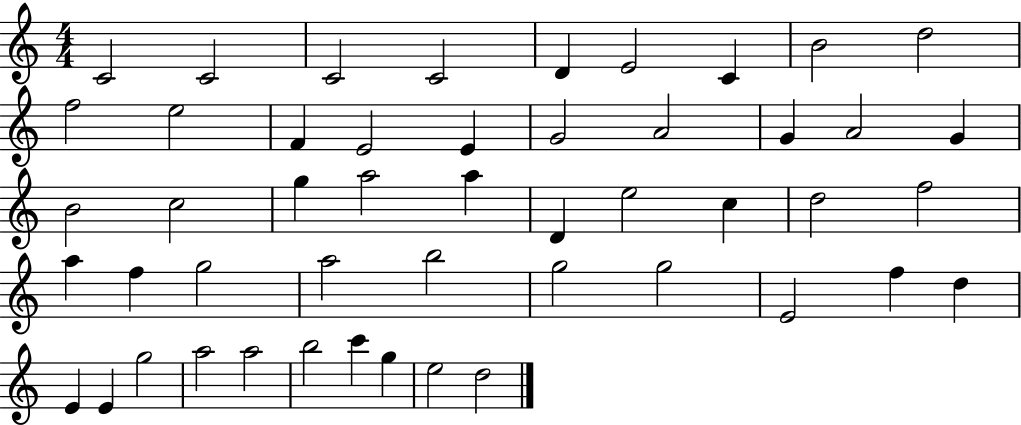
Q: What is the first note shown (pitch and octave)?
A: C4